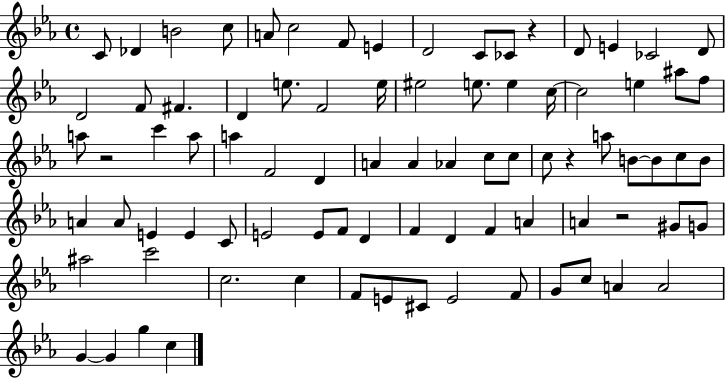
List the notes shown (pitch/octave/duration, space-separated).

C4/e Db4/q B4/h C5/e A4/e C5/h F4/e E4/q D4/h C4/e Cb4/e R/q D4/e E4/q Cb4/h D4/e D4/h F4/e F#4/q. D4/q E5/e. F4/h E5/s E#5/h E5/e. E5/q C5/s C5/h E5/q A#5/e F5/e A5/e R/h C6/q A5/e A5/q F4/h D4/q A4/q A4/q Ab4/q C5/e C5/e C5/e R/q A5/e B4/e B4/e C5/e B4/e A4/q A4/e E4/q E4/q C4/e E4/h E4/e F4/e D4/q F4/q D4/q F4/q A4/q A4/q R/h G#4/e G4/e A#5/h C6/h C5/h. C5/q F4/e E4/e C#4/e E4/h F4/e G4/e C5/e A4/q A4/h G4/q G4/q G5/q C5/q